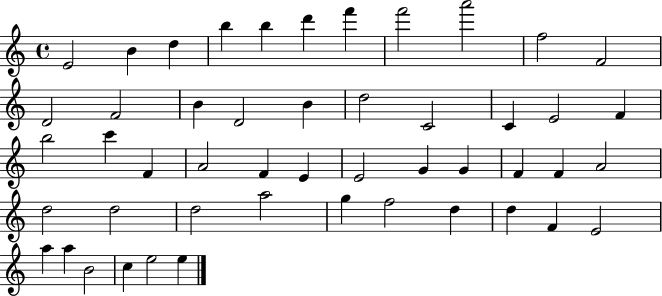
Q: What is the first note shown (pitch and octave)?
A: E4